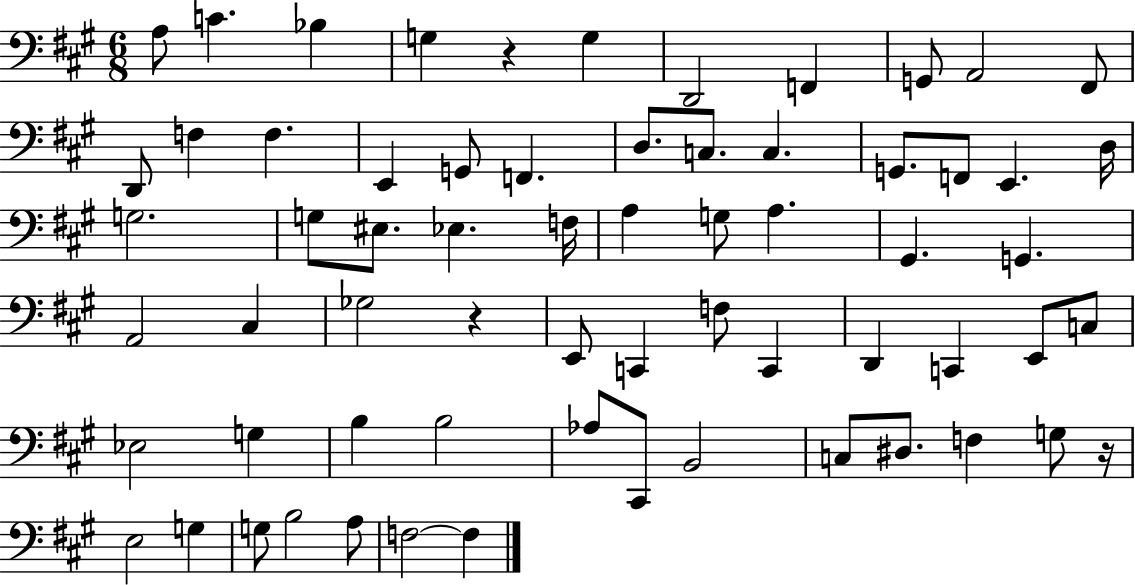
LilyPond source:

{
  \clef bass
  \numericTimeSignature
  \time 6/8
  \key a \major
  a8 c'4. bes4 | g4 r4 g4 | d,2 f,4 | g,8 a,2 fis,8 | \break d,8 f4 f4. | e,4 g,8 f,4. | d8. c8. c4. | g,8. f,8 e,4. d16 | \break g2. | g8 eis8. ees4. f16 | a4 g8 a4. | gis,4. g,4. | \break a,2 cis4 | ges2 r4 | e,8 c,4 f8 c,4 | d,4 c,4 e,8 c8 | \break ees2 g4 | b4 b2 | aes8 cis,8 b,2 | c8 dis8. f4 g8 r16 | \break e2 g4 | g8 b2 a8 | f2~ f4 | \bar "|."
}